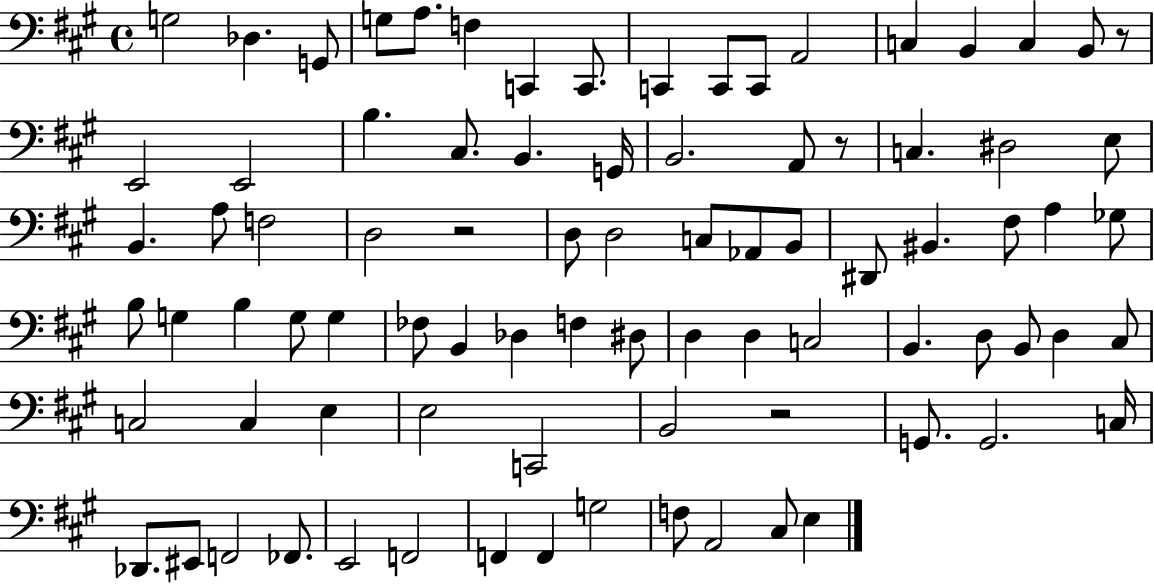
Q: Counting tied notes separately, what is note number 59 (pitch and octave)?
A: C#3